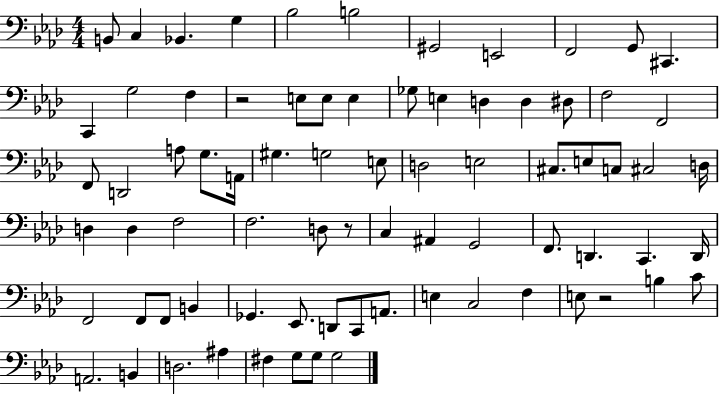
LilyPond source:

{
  \clef bass
  \numericTimeSignature
  \time 4/4
  \key aes \major
  b,8 c4 bes,4. g4 | bes2 b2 | gis,2 e,2 | f,2 g,8 cis,4. | \break c,4 g2 f4 | r2 e8 e8 e4 | ges8 e4 d4 d4 dis8 | f2 f,2 | \break f,8 d,2 a8 g8. a,16 | gis4. g2 e8 | d2 e2 | cis8. e8 c8 cis2 d16 | \break d4 d4 f2 | f2. d8 r8 | c4 ais,4 g,2 | f,8. d,4. c,4. d,16 | \break f,2 f,8 f,8 b,4 | ges,4. ees,8. d,8 c,8 a,8. | e4 c2 f4 | e8 r2 b4 c'8 | \break a,2. b,4 | d2. ais4 | fis4 g8 g8 g2 | \bar "|."
}